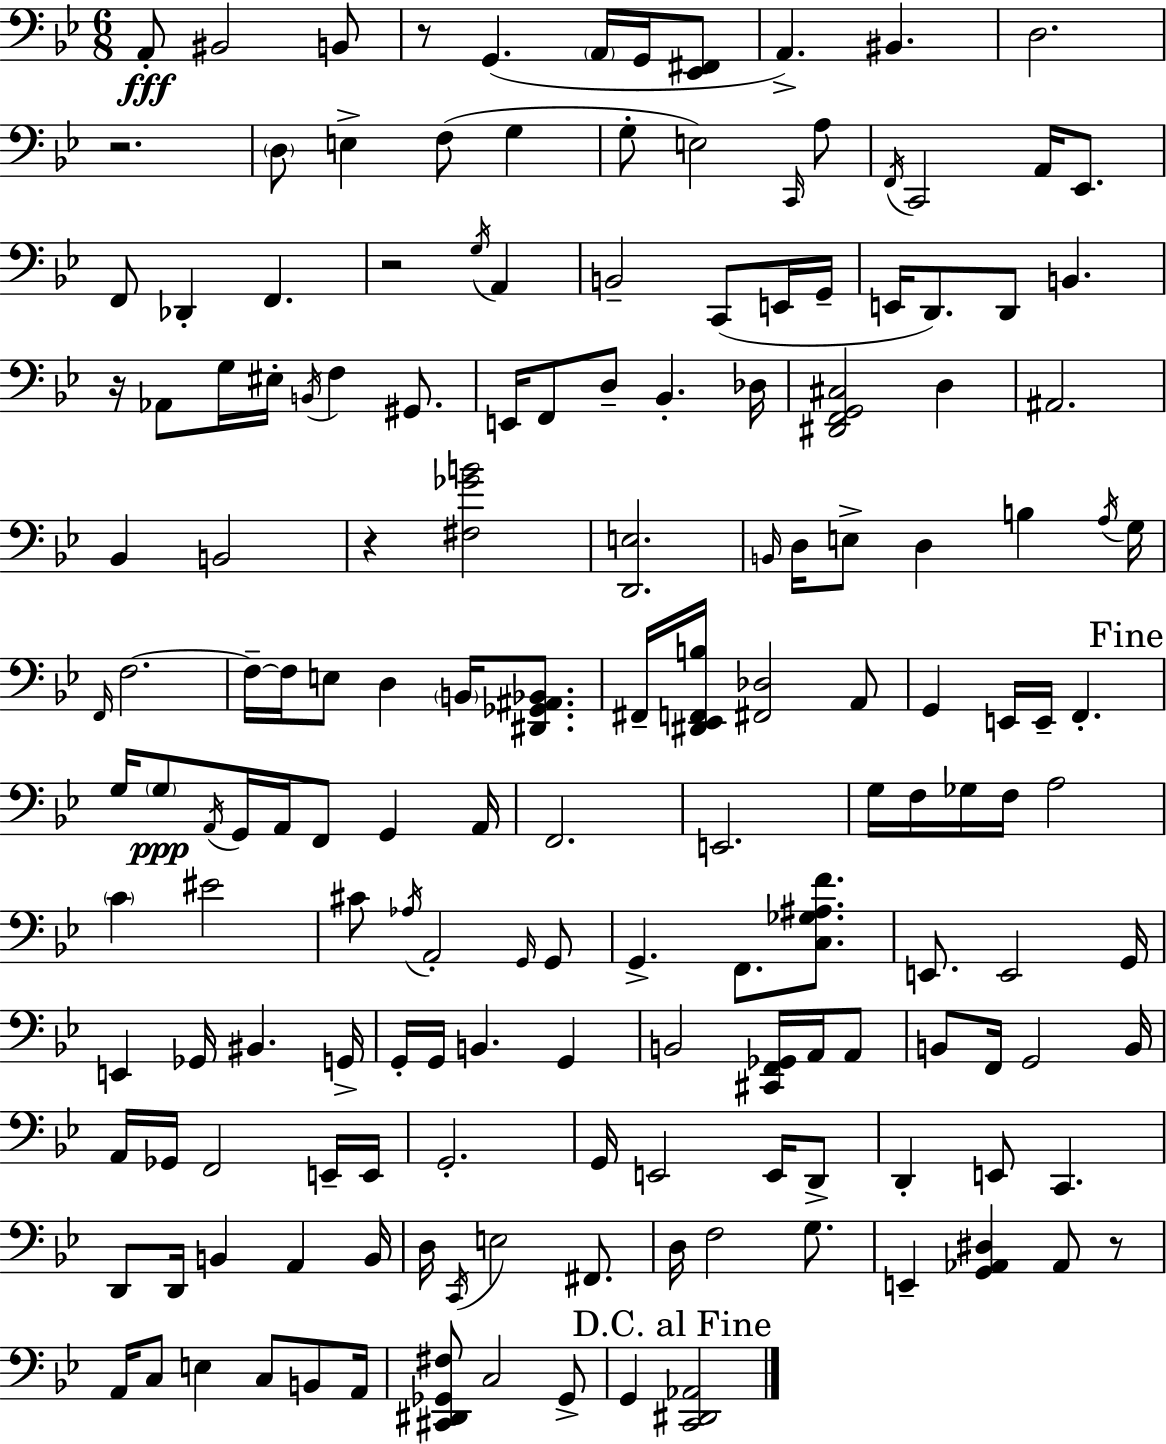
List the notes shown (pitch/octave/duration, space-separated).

A2/e B#2/h B2/e R/e G2/q. A2/s G2/s [Eb2,F#2]/e A2/q. B#2/q. D3/h. R/h. D3/e E3/q F3/e G3/q G3/e E3/h {C2/s} A3/e {F2/s} C2/h A2/s Eb2/e. F2/e Db2/q F2/q. R/h {G3/s} A2/q B2/h C2/e E2/s G2/s E2/s D2/e. D2/e B2/q. R/s Ab2/e G3/s E#3/s {B2/s} F3/q G#2/e. E2/s F2/e D3/e Bb2/q. Db3/s [D#2,F2,G2,C#3]/h D3/q A#2/h. Bb2/q B2/h R/q [F#3,Gb4,B4]/h [D2,E3]/h. {B2/s} D3/s E3/e D3/q B3/q {A3/s} G3/s {F2/s} F3/h. F3/s F3/s E3/e D3/q B2/s [D#2,Gb2,A#2,Bb2]/e. F#2/s [D#2,Eb2,F2,B3]/s [F#2,Db3]/h A2/e G2/q E2/s E2/s F2/q. G3/s G3/e {A2/s} G2/s A2/s F2/e G2/q A2/s F2/h. E2/h. G3/s F3/s Gb3/s F3/s A3/h C4/q E#4/h C#4/e {Ab3/s} A2/h {G2/s} G2/e G2/q. F2/e. [C3,Gb3,A#3,F4]/e. E2/e. E2/h G2/s E2/q Gb2/s B#2/q. G2/s G2/s G2/s B2/q. G2/q B2/h [C#2,F2,Gb2]/s A2/s A2/e B2/e F2/s G2/h B2/s A2/s Gb2/s F2/h E2/s E2/s G2/h. G2/s E2/h E2/s D2/e D2/q E2/e C2/q. D2/e D2/s B2/q A2/q B2/s D3/s {C2/s} E3/h F#2/e. D3/s F3/h G3/e. E2/q [G2,Ab2,D#3]/q Ab2/e R/e A2/s C3/e E3/q C3/e B2/e A2/s [C#2,D#2,Gb2,F#3]/e C3/h Gb2/e G2/q [C2,D#2,Ab2]/h